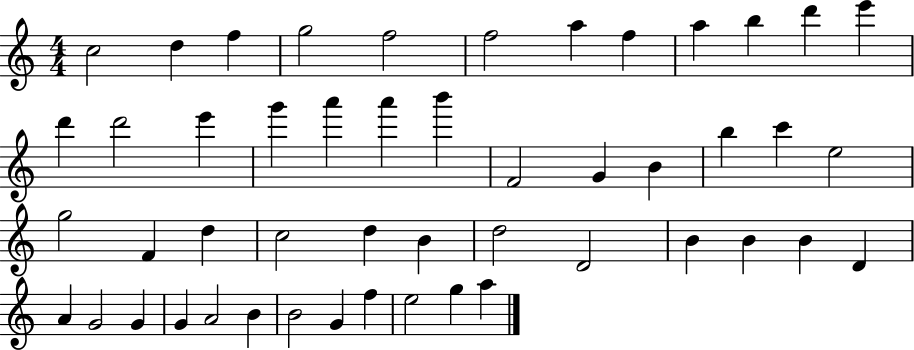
C5/h D5/q F5/q G5/h F5/h F5/h A5/q F5/q A5/q B5/q D6/q E6/q D6/q D6/h E6/q G6/q A6/q A6/q B6/q F4/h G4/q B4/q B5/q C6/q E5/h G5/h F4/q D5/q C5/h D5/q B4/q D5/h D4/h B4/q B4/q B4/q D4/q A4/q G4/h G4/q G4/q A4/h B4/q B4/h G4/q F5/q E5/h G5/q A5/q